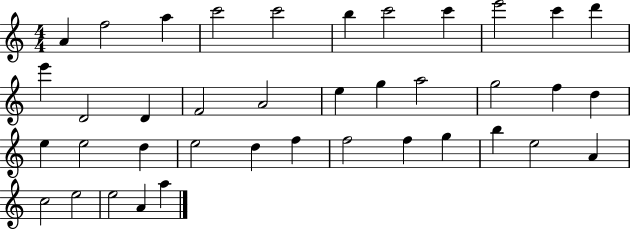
{
  \clef treble
  \numericTimeSignature
  \time 4/4
  \key c \major
  a'4 f''2 a''4 | c'''2 c'''2 | b''4 c'''2 c'''4 | e'''2 c'''4 d'''4 | \break e'''4 d'2 d'4 | f'2 a'2 | e''4 g''4 a''2 | g''2 f''4 d''4 | \break e''4 e''2 d''4 | e''2 d''4 f''4 | f''2 f''4 g''4 | b''4 e''2 a'4 | \break c''2 e''2 | e''2 a'4 a''4 | \bar "|."
}